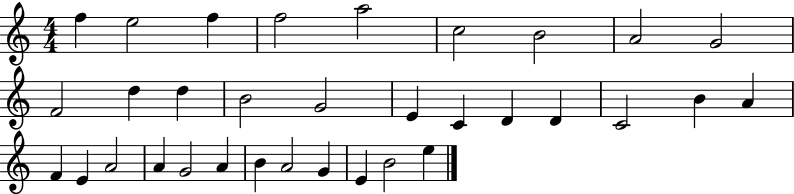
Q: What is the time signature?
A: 4/4